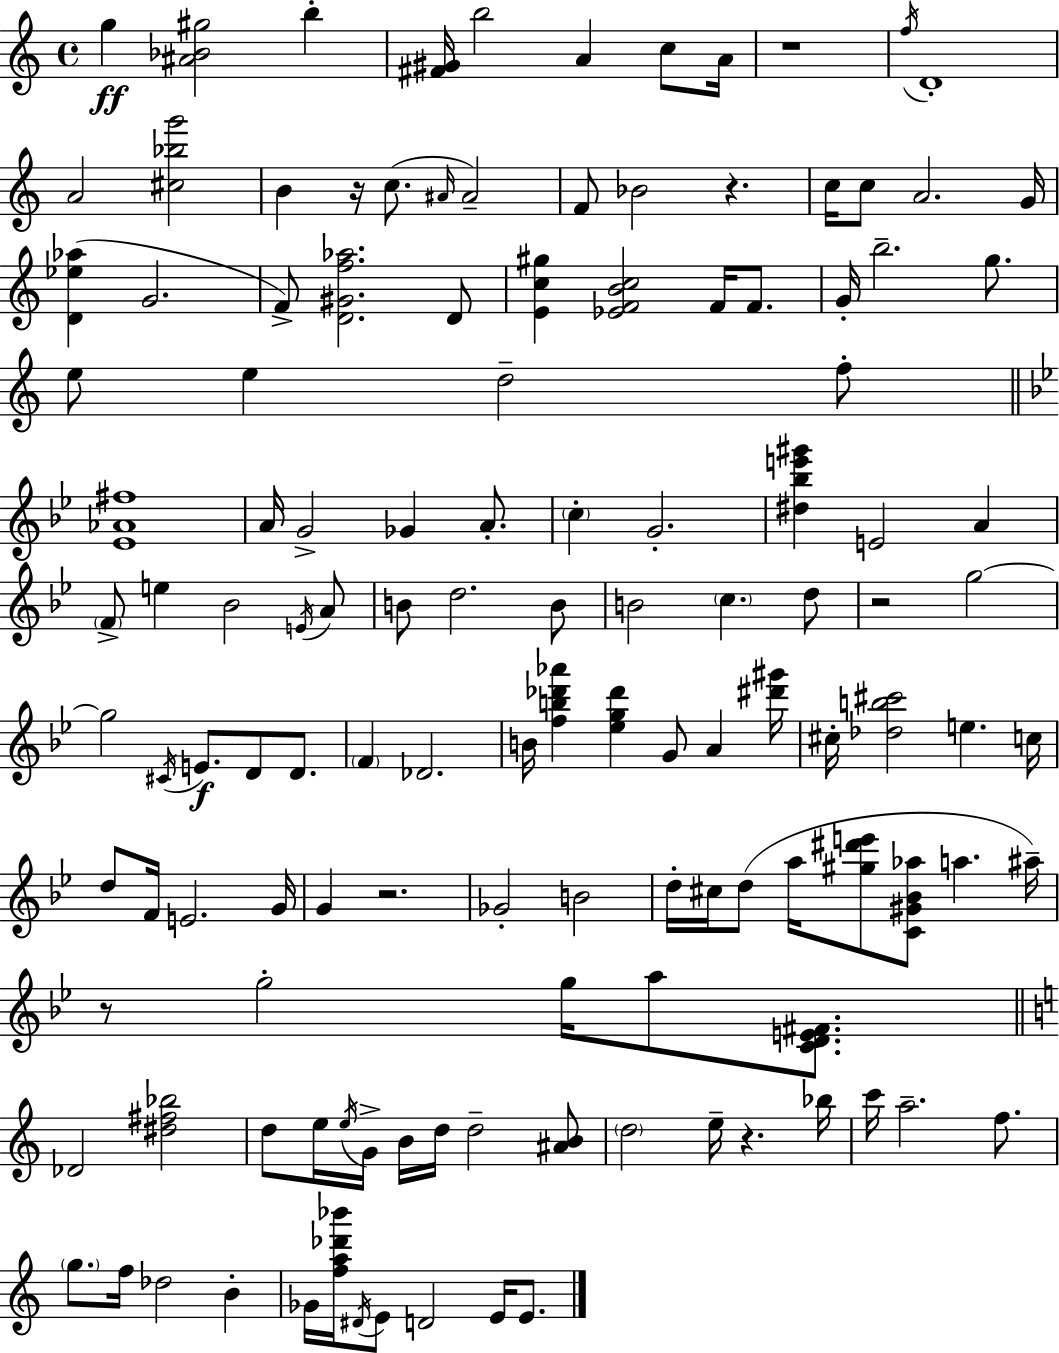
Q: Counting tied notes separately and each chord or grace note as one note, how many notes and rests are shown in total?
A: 130